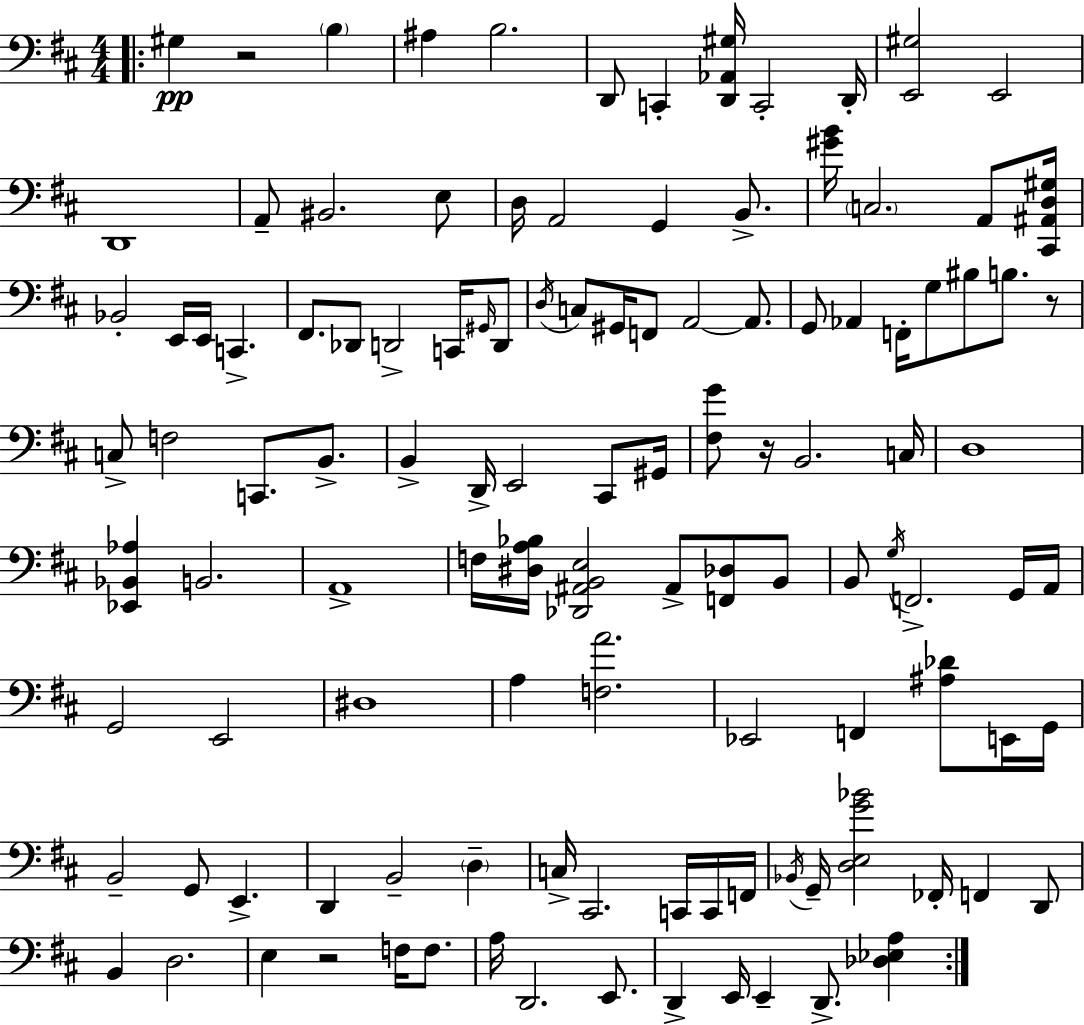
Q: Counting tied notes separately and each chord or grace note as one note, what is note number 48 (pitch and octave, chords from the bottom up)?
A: C2